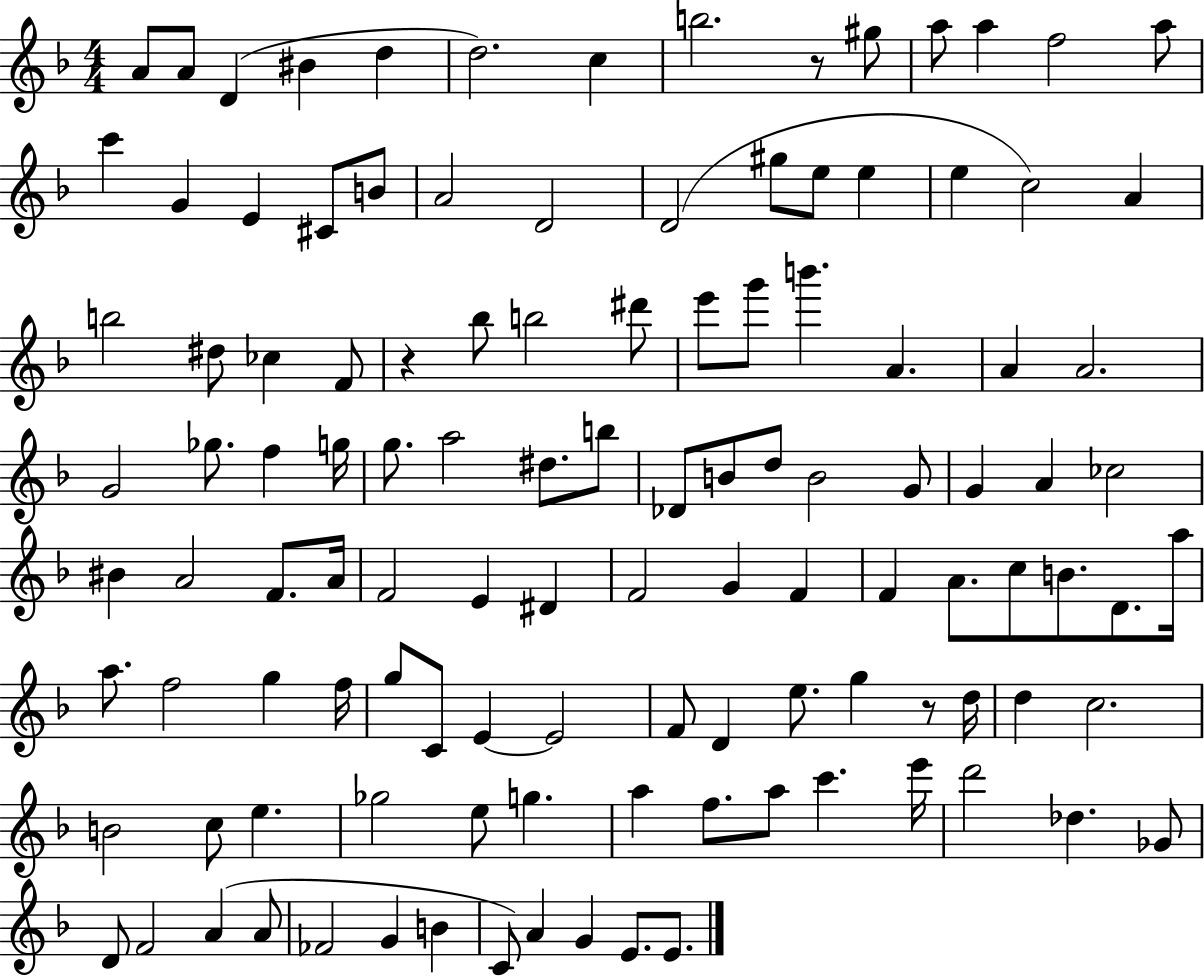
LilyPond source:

{
  \clef treble
  \numericTimeSignature
  \time 4/4
  \key f \major
  a'8 a'8 d'4( bis'4 d''4 | d''2.) c''4 | b''2. r8 gis''8 | a''8 a''4 f''2 a''8 | \break c'''4 g'4 e'4 cis'8 b'8 | a'2 d'2 | d'2( gis''8 e''8 e''4 | e''4 c''2) a'4 | \break b''2 dis''8 ces''4 f'8 | r4 bes''8 b''2 dis'''8 | e'''8 g'''8 b'''4. a'4. | a'4 a'2. | \break g'2 ges''8. f''4 g''16 | g''8. a''2 dis''8. b''8 | des'8 b'8 d''8 b'2 g'8 | g'4 a'4 ces''2 | \break bis'4 a'2 f'8. a'16 | f'2 e'4 dis'4 | f'2 g'4 f'4 | f'4 a'8. c''8 b'8. d'8. a''16 | \break a''8. f''2 g''4 f''16 | g''8 c'8 e'4~ e'2 | f'8 d'4 e''8. g''4 r8 d''16 | d''4 c''2. | \break b'2 c''8 e''4. | ges''2 e''8 g''4. | a''4 f''8. a''8 c'''4. e'''16 | d'''2 des''4. ges'8 | \break d'8 f'2 a'4( a'8 | fes'2 g'4 b'4 | c'8) a'4 g'4 e'8. e'8. | \bar "|."
}